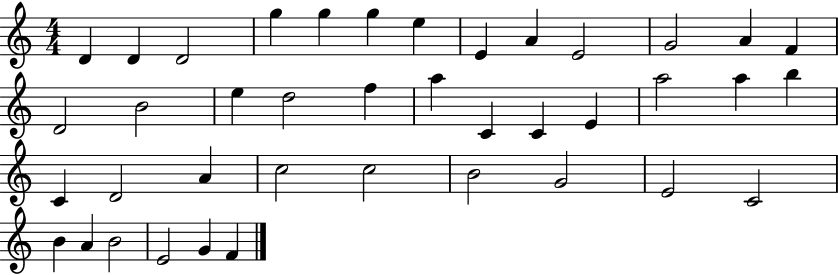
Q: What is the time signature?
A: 4/4